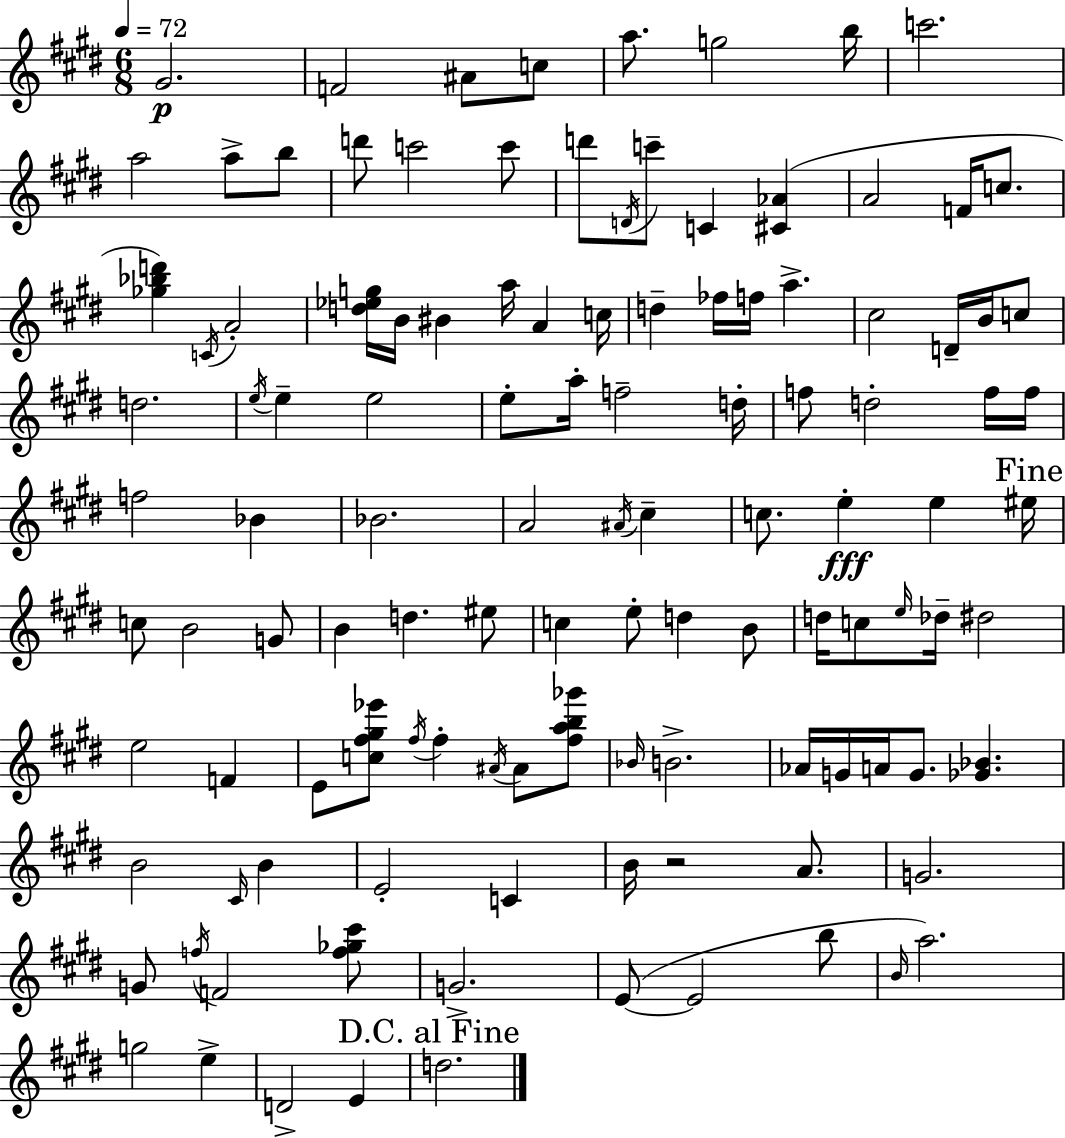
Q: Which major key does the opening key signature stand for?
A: E major